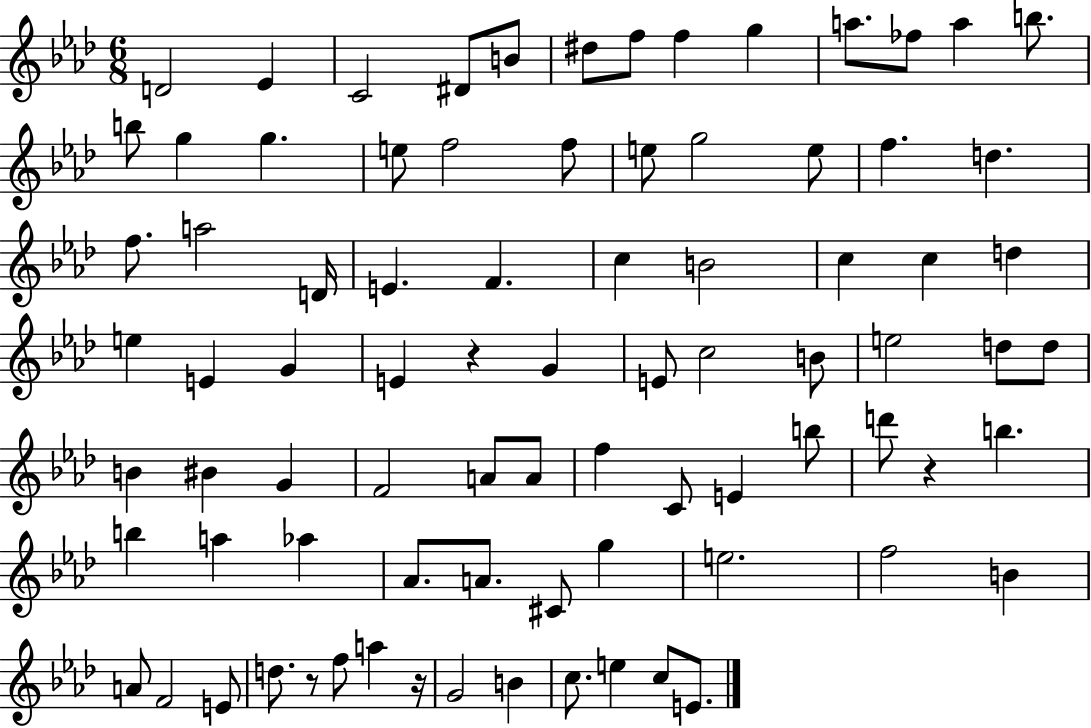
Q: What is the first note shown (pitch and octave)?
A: D4